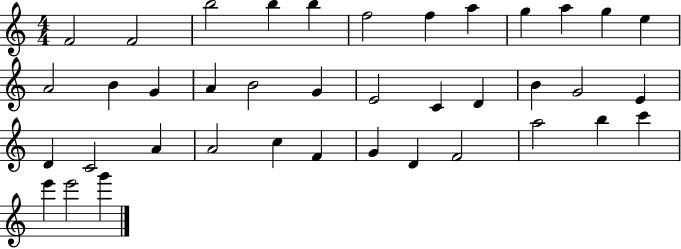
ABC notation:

X:1
T:
M:4/4
L:1/8
K:C
F4 F4 | b4 b2 b2 | f4 f2 a2 | g2 a2 g2 e2 |
A4 B2 G2 | A2 B4 G2 | E4 C2 D2 | B2 G4 E2 |
D2 C4 A2 | A4 c2 F2 | G2 D2 F4 | a4 b2 c'2 |
e'2 e'4 g'2 |]